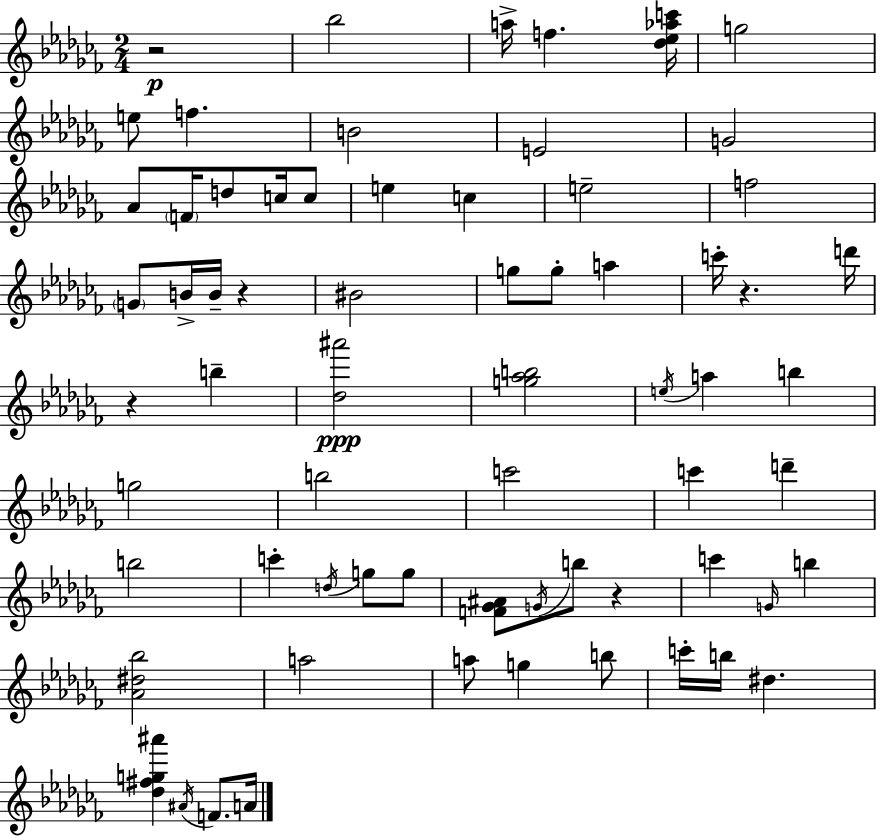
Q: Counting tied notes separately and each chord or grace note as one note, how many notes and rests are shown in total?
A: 67